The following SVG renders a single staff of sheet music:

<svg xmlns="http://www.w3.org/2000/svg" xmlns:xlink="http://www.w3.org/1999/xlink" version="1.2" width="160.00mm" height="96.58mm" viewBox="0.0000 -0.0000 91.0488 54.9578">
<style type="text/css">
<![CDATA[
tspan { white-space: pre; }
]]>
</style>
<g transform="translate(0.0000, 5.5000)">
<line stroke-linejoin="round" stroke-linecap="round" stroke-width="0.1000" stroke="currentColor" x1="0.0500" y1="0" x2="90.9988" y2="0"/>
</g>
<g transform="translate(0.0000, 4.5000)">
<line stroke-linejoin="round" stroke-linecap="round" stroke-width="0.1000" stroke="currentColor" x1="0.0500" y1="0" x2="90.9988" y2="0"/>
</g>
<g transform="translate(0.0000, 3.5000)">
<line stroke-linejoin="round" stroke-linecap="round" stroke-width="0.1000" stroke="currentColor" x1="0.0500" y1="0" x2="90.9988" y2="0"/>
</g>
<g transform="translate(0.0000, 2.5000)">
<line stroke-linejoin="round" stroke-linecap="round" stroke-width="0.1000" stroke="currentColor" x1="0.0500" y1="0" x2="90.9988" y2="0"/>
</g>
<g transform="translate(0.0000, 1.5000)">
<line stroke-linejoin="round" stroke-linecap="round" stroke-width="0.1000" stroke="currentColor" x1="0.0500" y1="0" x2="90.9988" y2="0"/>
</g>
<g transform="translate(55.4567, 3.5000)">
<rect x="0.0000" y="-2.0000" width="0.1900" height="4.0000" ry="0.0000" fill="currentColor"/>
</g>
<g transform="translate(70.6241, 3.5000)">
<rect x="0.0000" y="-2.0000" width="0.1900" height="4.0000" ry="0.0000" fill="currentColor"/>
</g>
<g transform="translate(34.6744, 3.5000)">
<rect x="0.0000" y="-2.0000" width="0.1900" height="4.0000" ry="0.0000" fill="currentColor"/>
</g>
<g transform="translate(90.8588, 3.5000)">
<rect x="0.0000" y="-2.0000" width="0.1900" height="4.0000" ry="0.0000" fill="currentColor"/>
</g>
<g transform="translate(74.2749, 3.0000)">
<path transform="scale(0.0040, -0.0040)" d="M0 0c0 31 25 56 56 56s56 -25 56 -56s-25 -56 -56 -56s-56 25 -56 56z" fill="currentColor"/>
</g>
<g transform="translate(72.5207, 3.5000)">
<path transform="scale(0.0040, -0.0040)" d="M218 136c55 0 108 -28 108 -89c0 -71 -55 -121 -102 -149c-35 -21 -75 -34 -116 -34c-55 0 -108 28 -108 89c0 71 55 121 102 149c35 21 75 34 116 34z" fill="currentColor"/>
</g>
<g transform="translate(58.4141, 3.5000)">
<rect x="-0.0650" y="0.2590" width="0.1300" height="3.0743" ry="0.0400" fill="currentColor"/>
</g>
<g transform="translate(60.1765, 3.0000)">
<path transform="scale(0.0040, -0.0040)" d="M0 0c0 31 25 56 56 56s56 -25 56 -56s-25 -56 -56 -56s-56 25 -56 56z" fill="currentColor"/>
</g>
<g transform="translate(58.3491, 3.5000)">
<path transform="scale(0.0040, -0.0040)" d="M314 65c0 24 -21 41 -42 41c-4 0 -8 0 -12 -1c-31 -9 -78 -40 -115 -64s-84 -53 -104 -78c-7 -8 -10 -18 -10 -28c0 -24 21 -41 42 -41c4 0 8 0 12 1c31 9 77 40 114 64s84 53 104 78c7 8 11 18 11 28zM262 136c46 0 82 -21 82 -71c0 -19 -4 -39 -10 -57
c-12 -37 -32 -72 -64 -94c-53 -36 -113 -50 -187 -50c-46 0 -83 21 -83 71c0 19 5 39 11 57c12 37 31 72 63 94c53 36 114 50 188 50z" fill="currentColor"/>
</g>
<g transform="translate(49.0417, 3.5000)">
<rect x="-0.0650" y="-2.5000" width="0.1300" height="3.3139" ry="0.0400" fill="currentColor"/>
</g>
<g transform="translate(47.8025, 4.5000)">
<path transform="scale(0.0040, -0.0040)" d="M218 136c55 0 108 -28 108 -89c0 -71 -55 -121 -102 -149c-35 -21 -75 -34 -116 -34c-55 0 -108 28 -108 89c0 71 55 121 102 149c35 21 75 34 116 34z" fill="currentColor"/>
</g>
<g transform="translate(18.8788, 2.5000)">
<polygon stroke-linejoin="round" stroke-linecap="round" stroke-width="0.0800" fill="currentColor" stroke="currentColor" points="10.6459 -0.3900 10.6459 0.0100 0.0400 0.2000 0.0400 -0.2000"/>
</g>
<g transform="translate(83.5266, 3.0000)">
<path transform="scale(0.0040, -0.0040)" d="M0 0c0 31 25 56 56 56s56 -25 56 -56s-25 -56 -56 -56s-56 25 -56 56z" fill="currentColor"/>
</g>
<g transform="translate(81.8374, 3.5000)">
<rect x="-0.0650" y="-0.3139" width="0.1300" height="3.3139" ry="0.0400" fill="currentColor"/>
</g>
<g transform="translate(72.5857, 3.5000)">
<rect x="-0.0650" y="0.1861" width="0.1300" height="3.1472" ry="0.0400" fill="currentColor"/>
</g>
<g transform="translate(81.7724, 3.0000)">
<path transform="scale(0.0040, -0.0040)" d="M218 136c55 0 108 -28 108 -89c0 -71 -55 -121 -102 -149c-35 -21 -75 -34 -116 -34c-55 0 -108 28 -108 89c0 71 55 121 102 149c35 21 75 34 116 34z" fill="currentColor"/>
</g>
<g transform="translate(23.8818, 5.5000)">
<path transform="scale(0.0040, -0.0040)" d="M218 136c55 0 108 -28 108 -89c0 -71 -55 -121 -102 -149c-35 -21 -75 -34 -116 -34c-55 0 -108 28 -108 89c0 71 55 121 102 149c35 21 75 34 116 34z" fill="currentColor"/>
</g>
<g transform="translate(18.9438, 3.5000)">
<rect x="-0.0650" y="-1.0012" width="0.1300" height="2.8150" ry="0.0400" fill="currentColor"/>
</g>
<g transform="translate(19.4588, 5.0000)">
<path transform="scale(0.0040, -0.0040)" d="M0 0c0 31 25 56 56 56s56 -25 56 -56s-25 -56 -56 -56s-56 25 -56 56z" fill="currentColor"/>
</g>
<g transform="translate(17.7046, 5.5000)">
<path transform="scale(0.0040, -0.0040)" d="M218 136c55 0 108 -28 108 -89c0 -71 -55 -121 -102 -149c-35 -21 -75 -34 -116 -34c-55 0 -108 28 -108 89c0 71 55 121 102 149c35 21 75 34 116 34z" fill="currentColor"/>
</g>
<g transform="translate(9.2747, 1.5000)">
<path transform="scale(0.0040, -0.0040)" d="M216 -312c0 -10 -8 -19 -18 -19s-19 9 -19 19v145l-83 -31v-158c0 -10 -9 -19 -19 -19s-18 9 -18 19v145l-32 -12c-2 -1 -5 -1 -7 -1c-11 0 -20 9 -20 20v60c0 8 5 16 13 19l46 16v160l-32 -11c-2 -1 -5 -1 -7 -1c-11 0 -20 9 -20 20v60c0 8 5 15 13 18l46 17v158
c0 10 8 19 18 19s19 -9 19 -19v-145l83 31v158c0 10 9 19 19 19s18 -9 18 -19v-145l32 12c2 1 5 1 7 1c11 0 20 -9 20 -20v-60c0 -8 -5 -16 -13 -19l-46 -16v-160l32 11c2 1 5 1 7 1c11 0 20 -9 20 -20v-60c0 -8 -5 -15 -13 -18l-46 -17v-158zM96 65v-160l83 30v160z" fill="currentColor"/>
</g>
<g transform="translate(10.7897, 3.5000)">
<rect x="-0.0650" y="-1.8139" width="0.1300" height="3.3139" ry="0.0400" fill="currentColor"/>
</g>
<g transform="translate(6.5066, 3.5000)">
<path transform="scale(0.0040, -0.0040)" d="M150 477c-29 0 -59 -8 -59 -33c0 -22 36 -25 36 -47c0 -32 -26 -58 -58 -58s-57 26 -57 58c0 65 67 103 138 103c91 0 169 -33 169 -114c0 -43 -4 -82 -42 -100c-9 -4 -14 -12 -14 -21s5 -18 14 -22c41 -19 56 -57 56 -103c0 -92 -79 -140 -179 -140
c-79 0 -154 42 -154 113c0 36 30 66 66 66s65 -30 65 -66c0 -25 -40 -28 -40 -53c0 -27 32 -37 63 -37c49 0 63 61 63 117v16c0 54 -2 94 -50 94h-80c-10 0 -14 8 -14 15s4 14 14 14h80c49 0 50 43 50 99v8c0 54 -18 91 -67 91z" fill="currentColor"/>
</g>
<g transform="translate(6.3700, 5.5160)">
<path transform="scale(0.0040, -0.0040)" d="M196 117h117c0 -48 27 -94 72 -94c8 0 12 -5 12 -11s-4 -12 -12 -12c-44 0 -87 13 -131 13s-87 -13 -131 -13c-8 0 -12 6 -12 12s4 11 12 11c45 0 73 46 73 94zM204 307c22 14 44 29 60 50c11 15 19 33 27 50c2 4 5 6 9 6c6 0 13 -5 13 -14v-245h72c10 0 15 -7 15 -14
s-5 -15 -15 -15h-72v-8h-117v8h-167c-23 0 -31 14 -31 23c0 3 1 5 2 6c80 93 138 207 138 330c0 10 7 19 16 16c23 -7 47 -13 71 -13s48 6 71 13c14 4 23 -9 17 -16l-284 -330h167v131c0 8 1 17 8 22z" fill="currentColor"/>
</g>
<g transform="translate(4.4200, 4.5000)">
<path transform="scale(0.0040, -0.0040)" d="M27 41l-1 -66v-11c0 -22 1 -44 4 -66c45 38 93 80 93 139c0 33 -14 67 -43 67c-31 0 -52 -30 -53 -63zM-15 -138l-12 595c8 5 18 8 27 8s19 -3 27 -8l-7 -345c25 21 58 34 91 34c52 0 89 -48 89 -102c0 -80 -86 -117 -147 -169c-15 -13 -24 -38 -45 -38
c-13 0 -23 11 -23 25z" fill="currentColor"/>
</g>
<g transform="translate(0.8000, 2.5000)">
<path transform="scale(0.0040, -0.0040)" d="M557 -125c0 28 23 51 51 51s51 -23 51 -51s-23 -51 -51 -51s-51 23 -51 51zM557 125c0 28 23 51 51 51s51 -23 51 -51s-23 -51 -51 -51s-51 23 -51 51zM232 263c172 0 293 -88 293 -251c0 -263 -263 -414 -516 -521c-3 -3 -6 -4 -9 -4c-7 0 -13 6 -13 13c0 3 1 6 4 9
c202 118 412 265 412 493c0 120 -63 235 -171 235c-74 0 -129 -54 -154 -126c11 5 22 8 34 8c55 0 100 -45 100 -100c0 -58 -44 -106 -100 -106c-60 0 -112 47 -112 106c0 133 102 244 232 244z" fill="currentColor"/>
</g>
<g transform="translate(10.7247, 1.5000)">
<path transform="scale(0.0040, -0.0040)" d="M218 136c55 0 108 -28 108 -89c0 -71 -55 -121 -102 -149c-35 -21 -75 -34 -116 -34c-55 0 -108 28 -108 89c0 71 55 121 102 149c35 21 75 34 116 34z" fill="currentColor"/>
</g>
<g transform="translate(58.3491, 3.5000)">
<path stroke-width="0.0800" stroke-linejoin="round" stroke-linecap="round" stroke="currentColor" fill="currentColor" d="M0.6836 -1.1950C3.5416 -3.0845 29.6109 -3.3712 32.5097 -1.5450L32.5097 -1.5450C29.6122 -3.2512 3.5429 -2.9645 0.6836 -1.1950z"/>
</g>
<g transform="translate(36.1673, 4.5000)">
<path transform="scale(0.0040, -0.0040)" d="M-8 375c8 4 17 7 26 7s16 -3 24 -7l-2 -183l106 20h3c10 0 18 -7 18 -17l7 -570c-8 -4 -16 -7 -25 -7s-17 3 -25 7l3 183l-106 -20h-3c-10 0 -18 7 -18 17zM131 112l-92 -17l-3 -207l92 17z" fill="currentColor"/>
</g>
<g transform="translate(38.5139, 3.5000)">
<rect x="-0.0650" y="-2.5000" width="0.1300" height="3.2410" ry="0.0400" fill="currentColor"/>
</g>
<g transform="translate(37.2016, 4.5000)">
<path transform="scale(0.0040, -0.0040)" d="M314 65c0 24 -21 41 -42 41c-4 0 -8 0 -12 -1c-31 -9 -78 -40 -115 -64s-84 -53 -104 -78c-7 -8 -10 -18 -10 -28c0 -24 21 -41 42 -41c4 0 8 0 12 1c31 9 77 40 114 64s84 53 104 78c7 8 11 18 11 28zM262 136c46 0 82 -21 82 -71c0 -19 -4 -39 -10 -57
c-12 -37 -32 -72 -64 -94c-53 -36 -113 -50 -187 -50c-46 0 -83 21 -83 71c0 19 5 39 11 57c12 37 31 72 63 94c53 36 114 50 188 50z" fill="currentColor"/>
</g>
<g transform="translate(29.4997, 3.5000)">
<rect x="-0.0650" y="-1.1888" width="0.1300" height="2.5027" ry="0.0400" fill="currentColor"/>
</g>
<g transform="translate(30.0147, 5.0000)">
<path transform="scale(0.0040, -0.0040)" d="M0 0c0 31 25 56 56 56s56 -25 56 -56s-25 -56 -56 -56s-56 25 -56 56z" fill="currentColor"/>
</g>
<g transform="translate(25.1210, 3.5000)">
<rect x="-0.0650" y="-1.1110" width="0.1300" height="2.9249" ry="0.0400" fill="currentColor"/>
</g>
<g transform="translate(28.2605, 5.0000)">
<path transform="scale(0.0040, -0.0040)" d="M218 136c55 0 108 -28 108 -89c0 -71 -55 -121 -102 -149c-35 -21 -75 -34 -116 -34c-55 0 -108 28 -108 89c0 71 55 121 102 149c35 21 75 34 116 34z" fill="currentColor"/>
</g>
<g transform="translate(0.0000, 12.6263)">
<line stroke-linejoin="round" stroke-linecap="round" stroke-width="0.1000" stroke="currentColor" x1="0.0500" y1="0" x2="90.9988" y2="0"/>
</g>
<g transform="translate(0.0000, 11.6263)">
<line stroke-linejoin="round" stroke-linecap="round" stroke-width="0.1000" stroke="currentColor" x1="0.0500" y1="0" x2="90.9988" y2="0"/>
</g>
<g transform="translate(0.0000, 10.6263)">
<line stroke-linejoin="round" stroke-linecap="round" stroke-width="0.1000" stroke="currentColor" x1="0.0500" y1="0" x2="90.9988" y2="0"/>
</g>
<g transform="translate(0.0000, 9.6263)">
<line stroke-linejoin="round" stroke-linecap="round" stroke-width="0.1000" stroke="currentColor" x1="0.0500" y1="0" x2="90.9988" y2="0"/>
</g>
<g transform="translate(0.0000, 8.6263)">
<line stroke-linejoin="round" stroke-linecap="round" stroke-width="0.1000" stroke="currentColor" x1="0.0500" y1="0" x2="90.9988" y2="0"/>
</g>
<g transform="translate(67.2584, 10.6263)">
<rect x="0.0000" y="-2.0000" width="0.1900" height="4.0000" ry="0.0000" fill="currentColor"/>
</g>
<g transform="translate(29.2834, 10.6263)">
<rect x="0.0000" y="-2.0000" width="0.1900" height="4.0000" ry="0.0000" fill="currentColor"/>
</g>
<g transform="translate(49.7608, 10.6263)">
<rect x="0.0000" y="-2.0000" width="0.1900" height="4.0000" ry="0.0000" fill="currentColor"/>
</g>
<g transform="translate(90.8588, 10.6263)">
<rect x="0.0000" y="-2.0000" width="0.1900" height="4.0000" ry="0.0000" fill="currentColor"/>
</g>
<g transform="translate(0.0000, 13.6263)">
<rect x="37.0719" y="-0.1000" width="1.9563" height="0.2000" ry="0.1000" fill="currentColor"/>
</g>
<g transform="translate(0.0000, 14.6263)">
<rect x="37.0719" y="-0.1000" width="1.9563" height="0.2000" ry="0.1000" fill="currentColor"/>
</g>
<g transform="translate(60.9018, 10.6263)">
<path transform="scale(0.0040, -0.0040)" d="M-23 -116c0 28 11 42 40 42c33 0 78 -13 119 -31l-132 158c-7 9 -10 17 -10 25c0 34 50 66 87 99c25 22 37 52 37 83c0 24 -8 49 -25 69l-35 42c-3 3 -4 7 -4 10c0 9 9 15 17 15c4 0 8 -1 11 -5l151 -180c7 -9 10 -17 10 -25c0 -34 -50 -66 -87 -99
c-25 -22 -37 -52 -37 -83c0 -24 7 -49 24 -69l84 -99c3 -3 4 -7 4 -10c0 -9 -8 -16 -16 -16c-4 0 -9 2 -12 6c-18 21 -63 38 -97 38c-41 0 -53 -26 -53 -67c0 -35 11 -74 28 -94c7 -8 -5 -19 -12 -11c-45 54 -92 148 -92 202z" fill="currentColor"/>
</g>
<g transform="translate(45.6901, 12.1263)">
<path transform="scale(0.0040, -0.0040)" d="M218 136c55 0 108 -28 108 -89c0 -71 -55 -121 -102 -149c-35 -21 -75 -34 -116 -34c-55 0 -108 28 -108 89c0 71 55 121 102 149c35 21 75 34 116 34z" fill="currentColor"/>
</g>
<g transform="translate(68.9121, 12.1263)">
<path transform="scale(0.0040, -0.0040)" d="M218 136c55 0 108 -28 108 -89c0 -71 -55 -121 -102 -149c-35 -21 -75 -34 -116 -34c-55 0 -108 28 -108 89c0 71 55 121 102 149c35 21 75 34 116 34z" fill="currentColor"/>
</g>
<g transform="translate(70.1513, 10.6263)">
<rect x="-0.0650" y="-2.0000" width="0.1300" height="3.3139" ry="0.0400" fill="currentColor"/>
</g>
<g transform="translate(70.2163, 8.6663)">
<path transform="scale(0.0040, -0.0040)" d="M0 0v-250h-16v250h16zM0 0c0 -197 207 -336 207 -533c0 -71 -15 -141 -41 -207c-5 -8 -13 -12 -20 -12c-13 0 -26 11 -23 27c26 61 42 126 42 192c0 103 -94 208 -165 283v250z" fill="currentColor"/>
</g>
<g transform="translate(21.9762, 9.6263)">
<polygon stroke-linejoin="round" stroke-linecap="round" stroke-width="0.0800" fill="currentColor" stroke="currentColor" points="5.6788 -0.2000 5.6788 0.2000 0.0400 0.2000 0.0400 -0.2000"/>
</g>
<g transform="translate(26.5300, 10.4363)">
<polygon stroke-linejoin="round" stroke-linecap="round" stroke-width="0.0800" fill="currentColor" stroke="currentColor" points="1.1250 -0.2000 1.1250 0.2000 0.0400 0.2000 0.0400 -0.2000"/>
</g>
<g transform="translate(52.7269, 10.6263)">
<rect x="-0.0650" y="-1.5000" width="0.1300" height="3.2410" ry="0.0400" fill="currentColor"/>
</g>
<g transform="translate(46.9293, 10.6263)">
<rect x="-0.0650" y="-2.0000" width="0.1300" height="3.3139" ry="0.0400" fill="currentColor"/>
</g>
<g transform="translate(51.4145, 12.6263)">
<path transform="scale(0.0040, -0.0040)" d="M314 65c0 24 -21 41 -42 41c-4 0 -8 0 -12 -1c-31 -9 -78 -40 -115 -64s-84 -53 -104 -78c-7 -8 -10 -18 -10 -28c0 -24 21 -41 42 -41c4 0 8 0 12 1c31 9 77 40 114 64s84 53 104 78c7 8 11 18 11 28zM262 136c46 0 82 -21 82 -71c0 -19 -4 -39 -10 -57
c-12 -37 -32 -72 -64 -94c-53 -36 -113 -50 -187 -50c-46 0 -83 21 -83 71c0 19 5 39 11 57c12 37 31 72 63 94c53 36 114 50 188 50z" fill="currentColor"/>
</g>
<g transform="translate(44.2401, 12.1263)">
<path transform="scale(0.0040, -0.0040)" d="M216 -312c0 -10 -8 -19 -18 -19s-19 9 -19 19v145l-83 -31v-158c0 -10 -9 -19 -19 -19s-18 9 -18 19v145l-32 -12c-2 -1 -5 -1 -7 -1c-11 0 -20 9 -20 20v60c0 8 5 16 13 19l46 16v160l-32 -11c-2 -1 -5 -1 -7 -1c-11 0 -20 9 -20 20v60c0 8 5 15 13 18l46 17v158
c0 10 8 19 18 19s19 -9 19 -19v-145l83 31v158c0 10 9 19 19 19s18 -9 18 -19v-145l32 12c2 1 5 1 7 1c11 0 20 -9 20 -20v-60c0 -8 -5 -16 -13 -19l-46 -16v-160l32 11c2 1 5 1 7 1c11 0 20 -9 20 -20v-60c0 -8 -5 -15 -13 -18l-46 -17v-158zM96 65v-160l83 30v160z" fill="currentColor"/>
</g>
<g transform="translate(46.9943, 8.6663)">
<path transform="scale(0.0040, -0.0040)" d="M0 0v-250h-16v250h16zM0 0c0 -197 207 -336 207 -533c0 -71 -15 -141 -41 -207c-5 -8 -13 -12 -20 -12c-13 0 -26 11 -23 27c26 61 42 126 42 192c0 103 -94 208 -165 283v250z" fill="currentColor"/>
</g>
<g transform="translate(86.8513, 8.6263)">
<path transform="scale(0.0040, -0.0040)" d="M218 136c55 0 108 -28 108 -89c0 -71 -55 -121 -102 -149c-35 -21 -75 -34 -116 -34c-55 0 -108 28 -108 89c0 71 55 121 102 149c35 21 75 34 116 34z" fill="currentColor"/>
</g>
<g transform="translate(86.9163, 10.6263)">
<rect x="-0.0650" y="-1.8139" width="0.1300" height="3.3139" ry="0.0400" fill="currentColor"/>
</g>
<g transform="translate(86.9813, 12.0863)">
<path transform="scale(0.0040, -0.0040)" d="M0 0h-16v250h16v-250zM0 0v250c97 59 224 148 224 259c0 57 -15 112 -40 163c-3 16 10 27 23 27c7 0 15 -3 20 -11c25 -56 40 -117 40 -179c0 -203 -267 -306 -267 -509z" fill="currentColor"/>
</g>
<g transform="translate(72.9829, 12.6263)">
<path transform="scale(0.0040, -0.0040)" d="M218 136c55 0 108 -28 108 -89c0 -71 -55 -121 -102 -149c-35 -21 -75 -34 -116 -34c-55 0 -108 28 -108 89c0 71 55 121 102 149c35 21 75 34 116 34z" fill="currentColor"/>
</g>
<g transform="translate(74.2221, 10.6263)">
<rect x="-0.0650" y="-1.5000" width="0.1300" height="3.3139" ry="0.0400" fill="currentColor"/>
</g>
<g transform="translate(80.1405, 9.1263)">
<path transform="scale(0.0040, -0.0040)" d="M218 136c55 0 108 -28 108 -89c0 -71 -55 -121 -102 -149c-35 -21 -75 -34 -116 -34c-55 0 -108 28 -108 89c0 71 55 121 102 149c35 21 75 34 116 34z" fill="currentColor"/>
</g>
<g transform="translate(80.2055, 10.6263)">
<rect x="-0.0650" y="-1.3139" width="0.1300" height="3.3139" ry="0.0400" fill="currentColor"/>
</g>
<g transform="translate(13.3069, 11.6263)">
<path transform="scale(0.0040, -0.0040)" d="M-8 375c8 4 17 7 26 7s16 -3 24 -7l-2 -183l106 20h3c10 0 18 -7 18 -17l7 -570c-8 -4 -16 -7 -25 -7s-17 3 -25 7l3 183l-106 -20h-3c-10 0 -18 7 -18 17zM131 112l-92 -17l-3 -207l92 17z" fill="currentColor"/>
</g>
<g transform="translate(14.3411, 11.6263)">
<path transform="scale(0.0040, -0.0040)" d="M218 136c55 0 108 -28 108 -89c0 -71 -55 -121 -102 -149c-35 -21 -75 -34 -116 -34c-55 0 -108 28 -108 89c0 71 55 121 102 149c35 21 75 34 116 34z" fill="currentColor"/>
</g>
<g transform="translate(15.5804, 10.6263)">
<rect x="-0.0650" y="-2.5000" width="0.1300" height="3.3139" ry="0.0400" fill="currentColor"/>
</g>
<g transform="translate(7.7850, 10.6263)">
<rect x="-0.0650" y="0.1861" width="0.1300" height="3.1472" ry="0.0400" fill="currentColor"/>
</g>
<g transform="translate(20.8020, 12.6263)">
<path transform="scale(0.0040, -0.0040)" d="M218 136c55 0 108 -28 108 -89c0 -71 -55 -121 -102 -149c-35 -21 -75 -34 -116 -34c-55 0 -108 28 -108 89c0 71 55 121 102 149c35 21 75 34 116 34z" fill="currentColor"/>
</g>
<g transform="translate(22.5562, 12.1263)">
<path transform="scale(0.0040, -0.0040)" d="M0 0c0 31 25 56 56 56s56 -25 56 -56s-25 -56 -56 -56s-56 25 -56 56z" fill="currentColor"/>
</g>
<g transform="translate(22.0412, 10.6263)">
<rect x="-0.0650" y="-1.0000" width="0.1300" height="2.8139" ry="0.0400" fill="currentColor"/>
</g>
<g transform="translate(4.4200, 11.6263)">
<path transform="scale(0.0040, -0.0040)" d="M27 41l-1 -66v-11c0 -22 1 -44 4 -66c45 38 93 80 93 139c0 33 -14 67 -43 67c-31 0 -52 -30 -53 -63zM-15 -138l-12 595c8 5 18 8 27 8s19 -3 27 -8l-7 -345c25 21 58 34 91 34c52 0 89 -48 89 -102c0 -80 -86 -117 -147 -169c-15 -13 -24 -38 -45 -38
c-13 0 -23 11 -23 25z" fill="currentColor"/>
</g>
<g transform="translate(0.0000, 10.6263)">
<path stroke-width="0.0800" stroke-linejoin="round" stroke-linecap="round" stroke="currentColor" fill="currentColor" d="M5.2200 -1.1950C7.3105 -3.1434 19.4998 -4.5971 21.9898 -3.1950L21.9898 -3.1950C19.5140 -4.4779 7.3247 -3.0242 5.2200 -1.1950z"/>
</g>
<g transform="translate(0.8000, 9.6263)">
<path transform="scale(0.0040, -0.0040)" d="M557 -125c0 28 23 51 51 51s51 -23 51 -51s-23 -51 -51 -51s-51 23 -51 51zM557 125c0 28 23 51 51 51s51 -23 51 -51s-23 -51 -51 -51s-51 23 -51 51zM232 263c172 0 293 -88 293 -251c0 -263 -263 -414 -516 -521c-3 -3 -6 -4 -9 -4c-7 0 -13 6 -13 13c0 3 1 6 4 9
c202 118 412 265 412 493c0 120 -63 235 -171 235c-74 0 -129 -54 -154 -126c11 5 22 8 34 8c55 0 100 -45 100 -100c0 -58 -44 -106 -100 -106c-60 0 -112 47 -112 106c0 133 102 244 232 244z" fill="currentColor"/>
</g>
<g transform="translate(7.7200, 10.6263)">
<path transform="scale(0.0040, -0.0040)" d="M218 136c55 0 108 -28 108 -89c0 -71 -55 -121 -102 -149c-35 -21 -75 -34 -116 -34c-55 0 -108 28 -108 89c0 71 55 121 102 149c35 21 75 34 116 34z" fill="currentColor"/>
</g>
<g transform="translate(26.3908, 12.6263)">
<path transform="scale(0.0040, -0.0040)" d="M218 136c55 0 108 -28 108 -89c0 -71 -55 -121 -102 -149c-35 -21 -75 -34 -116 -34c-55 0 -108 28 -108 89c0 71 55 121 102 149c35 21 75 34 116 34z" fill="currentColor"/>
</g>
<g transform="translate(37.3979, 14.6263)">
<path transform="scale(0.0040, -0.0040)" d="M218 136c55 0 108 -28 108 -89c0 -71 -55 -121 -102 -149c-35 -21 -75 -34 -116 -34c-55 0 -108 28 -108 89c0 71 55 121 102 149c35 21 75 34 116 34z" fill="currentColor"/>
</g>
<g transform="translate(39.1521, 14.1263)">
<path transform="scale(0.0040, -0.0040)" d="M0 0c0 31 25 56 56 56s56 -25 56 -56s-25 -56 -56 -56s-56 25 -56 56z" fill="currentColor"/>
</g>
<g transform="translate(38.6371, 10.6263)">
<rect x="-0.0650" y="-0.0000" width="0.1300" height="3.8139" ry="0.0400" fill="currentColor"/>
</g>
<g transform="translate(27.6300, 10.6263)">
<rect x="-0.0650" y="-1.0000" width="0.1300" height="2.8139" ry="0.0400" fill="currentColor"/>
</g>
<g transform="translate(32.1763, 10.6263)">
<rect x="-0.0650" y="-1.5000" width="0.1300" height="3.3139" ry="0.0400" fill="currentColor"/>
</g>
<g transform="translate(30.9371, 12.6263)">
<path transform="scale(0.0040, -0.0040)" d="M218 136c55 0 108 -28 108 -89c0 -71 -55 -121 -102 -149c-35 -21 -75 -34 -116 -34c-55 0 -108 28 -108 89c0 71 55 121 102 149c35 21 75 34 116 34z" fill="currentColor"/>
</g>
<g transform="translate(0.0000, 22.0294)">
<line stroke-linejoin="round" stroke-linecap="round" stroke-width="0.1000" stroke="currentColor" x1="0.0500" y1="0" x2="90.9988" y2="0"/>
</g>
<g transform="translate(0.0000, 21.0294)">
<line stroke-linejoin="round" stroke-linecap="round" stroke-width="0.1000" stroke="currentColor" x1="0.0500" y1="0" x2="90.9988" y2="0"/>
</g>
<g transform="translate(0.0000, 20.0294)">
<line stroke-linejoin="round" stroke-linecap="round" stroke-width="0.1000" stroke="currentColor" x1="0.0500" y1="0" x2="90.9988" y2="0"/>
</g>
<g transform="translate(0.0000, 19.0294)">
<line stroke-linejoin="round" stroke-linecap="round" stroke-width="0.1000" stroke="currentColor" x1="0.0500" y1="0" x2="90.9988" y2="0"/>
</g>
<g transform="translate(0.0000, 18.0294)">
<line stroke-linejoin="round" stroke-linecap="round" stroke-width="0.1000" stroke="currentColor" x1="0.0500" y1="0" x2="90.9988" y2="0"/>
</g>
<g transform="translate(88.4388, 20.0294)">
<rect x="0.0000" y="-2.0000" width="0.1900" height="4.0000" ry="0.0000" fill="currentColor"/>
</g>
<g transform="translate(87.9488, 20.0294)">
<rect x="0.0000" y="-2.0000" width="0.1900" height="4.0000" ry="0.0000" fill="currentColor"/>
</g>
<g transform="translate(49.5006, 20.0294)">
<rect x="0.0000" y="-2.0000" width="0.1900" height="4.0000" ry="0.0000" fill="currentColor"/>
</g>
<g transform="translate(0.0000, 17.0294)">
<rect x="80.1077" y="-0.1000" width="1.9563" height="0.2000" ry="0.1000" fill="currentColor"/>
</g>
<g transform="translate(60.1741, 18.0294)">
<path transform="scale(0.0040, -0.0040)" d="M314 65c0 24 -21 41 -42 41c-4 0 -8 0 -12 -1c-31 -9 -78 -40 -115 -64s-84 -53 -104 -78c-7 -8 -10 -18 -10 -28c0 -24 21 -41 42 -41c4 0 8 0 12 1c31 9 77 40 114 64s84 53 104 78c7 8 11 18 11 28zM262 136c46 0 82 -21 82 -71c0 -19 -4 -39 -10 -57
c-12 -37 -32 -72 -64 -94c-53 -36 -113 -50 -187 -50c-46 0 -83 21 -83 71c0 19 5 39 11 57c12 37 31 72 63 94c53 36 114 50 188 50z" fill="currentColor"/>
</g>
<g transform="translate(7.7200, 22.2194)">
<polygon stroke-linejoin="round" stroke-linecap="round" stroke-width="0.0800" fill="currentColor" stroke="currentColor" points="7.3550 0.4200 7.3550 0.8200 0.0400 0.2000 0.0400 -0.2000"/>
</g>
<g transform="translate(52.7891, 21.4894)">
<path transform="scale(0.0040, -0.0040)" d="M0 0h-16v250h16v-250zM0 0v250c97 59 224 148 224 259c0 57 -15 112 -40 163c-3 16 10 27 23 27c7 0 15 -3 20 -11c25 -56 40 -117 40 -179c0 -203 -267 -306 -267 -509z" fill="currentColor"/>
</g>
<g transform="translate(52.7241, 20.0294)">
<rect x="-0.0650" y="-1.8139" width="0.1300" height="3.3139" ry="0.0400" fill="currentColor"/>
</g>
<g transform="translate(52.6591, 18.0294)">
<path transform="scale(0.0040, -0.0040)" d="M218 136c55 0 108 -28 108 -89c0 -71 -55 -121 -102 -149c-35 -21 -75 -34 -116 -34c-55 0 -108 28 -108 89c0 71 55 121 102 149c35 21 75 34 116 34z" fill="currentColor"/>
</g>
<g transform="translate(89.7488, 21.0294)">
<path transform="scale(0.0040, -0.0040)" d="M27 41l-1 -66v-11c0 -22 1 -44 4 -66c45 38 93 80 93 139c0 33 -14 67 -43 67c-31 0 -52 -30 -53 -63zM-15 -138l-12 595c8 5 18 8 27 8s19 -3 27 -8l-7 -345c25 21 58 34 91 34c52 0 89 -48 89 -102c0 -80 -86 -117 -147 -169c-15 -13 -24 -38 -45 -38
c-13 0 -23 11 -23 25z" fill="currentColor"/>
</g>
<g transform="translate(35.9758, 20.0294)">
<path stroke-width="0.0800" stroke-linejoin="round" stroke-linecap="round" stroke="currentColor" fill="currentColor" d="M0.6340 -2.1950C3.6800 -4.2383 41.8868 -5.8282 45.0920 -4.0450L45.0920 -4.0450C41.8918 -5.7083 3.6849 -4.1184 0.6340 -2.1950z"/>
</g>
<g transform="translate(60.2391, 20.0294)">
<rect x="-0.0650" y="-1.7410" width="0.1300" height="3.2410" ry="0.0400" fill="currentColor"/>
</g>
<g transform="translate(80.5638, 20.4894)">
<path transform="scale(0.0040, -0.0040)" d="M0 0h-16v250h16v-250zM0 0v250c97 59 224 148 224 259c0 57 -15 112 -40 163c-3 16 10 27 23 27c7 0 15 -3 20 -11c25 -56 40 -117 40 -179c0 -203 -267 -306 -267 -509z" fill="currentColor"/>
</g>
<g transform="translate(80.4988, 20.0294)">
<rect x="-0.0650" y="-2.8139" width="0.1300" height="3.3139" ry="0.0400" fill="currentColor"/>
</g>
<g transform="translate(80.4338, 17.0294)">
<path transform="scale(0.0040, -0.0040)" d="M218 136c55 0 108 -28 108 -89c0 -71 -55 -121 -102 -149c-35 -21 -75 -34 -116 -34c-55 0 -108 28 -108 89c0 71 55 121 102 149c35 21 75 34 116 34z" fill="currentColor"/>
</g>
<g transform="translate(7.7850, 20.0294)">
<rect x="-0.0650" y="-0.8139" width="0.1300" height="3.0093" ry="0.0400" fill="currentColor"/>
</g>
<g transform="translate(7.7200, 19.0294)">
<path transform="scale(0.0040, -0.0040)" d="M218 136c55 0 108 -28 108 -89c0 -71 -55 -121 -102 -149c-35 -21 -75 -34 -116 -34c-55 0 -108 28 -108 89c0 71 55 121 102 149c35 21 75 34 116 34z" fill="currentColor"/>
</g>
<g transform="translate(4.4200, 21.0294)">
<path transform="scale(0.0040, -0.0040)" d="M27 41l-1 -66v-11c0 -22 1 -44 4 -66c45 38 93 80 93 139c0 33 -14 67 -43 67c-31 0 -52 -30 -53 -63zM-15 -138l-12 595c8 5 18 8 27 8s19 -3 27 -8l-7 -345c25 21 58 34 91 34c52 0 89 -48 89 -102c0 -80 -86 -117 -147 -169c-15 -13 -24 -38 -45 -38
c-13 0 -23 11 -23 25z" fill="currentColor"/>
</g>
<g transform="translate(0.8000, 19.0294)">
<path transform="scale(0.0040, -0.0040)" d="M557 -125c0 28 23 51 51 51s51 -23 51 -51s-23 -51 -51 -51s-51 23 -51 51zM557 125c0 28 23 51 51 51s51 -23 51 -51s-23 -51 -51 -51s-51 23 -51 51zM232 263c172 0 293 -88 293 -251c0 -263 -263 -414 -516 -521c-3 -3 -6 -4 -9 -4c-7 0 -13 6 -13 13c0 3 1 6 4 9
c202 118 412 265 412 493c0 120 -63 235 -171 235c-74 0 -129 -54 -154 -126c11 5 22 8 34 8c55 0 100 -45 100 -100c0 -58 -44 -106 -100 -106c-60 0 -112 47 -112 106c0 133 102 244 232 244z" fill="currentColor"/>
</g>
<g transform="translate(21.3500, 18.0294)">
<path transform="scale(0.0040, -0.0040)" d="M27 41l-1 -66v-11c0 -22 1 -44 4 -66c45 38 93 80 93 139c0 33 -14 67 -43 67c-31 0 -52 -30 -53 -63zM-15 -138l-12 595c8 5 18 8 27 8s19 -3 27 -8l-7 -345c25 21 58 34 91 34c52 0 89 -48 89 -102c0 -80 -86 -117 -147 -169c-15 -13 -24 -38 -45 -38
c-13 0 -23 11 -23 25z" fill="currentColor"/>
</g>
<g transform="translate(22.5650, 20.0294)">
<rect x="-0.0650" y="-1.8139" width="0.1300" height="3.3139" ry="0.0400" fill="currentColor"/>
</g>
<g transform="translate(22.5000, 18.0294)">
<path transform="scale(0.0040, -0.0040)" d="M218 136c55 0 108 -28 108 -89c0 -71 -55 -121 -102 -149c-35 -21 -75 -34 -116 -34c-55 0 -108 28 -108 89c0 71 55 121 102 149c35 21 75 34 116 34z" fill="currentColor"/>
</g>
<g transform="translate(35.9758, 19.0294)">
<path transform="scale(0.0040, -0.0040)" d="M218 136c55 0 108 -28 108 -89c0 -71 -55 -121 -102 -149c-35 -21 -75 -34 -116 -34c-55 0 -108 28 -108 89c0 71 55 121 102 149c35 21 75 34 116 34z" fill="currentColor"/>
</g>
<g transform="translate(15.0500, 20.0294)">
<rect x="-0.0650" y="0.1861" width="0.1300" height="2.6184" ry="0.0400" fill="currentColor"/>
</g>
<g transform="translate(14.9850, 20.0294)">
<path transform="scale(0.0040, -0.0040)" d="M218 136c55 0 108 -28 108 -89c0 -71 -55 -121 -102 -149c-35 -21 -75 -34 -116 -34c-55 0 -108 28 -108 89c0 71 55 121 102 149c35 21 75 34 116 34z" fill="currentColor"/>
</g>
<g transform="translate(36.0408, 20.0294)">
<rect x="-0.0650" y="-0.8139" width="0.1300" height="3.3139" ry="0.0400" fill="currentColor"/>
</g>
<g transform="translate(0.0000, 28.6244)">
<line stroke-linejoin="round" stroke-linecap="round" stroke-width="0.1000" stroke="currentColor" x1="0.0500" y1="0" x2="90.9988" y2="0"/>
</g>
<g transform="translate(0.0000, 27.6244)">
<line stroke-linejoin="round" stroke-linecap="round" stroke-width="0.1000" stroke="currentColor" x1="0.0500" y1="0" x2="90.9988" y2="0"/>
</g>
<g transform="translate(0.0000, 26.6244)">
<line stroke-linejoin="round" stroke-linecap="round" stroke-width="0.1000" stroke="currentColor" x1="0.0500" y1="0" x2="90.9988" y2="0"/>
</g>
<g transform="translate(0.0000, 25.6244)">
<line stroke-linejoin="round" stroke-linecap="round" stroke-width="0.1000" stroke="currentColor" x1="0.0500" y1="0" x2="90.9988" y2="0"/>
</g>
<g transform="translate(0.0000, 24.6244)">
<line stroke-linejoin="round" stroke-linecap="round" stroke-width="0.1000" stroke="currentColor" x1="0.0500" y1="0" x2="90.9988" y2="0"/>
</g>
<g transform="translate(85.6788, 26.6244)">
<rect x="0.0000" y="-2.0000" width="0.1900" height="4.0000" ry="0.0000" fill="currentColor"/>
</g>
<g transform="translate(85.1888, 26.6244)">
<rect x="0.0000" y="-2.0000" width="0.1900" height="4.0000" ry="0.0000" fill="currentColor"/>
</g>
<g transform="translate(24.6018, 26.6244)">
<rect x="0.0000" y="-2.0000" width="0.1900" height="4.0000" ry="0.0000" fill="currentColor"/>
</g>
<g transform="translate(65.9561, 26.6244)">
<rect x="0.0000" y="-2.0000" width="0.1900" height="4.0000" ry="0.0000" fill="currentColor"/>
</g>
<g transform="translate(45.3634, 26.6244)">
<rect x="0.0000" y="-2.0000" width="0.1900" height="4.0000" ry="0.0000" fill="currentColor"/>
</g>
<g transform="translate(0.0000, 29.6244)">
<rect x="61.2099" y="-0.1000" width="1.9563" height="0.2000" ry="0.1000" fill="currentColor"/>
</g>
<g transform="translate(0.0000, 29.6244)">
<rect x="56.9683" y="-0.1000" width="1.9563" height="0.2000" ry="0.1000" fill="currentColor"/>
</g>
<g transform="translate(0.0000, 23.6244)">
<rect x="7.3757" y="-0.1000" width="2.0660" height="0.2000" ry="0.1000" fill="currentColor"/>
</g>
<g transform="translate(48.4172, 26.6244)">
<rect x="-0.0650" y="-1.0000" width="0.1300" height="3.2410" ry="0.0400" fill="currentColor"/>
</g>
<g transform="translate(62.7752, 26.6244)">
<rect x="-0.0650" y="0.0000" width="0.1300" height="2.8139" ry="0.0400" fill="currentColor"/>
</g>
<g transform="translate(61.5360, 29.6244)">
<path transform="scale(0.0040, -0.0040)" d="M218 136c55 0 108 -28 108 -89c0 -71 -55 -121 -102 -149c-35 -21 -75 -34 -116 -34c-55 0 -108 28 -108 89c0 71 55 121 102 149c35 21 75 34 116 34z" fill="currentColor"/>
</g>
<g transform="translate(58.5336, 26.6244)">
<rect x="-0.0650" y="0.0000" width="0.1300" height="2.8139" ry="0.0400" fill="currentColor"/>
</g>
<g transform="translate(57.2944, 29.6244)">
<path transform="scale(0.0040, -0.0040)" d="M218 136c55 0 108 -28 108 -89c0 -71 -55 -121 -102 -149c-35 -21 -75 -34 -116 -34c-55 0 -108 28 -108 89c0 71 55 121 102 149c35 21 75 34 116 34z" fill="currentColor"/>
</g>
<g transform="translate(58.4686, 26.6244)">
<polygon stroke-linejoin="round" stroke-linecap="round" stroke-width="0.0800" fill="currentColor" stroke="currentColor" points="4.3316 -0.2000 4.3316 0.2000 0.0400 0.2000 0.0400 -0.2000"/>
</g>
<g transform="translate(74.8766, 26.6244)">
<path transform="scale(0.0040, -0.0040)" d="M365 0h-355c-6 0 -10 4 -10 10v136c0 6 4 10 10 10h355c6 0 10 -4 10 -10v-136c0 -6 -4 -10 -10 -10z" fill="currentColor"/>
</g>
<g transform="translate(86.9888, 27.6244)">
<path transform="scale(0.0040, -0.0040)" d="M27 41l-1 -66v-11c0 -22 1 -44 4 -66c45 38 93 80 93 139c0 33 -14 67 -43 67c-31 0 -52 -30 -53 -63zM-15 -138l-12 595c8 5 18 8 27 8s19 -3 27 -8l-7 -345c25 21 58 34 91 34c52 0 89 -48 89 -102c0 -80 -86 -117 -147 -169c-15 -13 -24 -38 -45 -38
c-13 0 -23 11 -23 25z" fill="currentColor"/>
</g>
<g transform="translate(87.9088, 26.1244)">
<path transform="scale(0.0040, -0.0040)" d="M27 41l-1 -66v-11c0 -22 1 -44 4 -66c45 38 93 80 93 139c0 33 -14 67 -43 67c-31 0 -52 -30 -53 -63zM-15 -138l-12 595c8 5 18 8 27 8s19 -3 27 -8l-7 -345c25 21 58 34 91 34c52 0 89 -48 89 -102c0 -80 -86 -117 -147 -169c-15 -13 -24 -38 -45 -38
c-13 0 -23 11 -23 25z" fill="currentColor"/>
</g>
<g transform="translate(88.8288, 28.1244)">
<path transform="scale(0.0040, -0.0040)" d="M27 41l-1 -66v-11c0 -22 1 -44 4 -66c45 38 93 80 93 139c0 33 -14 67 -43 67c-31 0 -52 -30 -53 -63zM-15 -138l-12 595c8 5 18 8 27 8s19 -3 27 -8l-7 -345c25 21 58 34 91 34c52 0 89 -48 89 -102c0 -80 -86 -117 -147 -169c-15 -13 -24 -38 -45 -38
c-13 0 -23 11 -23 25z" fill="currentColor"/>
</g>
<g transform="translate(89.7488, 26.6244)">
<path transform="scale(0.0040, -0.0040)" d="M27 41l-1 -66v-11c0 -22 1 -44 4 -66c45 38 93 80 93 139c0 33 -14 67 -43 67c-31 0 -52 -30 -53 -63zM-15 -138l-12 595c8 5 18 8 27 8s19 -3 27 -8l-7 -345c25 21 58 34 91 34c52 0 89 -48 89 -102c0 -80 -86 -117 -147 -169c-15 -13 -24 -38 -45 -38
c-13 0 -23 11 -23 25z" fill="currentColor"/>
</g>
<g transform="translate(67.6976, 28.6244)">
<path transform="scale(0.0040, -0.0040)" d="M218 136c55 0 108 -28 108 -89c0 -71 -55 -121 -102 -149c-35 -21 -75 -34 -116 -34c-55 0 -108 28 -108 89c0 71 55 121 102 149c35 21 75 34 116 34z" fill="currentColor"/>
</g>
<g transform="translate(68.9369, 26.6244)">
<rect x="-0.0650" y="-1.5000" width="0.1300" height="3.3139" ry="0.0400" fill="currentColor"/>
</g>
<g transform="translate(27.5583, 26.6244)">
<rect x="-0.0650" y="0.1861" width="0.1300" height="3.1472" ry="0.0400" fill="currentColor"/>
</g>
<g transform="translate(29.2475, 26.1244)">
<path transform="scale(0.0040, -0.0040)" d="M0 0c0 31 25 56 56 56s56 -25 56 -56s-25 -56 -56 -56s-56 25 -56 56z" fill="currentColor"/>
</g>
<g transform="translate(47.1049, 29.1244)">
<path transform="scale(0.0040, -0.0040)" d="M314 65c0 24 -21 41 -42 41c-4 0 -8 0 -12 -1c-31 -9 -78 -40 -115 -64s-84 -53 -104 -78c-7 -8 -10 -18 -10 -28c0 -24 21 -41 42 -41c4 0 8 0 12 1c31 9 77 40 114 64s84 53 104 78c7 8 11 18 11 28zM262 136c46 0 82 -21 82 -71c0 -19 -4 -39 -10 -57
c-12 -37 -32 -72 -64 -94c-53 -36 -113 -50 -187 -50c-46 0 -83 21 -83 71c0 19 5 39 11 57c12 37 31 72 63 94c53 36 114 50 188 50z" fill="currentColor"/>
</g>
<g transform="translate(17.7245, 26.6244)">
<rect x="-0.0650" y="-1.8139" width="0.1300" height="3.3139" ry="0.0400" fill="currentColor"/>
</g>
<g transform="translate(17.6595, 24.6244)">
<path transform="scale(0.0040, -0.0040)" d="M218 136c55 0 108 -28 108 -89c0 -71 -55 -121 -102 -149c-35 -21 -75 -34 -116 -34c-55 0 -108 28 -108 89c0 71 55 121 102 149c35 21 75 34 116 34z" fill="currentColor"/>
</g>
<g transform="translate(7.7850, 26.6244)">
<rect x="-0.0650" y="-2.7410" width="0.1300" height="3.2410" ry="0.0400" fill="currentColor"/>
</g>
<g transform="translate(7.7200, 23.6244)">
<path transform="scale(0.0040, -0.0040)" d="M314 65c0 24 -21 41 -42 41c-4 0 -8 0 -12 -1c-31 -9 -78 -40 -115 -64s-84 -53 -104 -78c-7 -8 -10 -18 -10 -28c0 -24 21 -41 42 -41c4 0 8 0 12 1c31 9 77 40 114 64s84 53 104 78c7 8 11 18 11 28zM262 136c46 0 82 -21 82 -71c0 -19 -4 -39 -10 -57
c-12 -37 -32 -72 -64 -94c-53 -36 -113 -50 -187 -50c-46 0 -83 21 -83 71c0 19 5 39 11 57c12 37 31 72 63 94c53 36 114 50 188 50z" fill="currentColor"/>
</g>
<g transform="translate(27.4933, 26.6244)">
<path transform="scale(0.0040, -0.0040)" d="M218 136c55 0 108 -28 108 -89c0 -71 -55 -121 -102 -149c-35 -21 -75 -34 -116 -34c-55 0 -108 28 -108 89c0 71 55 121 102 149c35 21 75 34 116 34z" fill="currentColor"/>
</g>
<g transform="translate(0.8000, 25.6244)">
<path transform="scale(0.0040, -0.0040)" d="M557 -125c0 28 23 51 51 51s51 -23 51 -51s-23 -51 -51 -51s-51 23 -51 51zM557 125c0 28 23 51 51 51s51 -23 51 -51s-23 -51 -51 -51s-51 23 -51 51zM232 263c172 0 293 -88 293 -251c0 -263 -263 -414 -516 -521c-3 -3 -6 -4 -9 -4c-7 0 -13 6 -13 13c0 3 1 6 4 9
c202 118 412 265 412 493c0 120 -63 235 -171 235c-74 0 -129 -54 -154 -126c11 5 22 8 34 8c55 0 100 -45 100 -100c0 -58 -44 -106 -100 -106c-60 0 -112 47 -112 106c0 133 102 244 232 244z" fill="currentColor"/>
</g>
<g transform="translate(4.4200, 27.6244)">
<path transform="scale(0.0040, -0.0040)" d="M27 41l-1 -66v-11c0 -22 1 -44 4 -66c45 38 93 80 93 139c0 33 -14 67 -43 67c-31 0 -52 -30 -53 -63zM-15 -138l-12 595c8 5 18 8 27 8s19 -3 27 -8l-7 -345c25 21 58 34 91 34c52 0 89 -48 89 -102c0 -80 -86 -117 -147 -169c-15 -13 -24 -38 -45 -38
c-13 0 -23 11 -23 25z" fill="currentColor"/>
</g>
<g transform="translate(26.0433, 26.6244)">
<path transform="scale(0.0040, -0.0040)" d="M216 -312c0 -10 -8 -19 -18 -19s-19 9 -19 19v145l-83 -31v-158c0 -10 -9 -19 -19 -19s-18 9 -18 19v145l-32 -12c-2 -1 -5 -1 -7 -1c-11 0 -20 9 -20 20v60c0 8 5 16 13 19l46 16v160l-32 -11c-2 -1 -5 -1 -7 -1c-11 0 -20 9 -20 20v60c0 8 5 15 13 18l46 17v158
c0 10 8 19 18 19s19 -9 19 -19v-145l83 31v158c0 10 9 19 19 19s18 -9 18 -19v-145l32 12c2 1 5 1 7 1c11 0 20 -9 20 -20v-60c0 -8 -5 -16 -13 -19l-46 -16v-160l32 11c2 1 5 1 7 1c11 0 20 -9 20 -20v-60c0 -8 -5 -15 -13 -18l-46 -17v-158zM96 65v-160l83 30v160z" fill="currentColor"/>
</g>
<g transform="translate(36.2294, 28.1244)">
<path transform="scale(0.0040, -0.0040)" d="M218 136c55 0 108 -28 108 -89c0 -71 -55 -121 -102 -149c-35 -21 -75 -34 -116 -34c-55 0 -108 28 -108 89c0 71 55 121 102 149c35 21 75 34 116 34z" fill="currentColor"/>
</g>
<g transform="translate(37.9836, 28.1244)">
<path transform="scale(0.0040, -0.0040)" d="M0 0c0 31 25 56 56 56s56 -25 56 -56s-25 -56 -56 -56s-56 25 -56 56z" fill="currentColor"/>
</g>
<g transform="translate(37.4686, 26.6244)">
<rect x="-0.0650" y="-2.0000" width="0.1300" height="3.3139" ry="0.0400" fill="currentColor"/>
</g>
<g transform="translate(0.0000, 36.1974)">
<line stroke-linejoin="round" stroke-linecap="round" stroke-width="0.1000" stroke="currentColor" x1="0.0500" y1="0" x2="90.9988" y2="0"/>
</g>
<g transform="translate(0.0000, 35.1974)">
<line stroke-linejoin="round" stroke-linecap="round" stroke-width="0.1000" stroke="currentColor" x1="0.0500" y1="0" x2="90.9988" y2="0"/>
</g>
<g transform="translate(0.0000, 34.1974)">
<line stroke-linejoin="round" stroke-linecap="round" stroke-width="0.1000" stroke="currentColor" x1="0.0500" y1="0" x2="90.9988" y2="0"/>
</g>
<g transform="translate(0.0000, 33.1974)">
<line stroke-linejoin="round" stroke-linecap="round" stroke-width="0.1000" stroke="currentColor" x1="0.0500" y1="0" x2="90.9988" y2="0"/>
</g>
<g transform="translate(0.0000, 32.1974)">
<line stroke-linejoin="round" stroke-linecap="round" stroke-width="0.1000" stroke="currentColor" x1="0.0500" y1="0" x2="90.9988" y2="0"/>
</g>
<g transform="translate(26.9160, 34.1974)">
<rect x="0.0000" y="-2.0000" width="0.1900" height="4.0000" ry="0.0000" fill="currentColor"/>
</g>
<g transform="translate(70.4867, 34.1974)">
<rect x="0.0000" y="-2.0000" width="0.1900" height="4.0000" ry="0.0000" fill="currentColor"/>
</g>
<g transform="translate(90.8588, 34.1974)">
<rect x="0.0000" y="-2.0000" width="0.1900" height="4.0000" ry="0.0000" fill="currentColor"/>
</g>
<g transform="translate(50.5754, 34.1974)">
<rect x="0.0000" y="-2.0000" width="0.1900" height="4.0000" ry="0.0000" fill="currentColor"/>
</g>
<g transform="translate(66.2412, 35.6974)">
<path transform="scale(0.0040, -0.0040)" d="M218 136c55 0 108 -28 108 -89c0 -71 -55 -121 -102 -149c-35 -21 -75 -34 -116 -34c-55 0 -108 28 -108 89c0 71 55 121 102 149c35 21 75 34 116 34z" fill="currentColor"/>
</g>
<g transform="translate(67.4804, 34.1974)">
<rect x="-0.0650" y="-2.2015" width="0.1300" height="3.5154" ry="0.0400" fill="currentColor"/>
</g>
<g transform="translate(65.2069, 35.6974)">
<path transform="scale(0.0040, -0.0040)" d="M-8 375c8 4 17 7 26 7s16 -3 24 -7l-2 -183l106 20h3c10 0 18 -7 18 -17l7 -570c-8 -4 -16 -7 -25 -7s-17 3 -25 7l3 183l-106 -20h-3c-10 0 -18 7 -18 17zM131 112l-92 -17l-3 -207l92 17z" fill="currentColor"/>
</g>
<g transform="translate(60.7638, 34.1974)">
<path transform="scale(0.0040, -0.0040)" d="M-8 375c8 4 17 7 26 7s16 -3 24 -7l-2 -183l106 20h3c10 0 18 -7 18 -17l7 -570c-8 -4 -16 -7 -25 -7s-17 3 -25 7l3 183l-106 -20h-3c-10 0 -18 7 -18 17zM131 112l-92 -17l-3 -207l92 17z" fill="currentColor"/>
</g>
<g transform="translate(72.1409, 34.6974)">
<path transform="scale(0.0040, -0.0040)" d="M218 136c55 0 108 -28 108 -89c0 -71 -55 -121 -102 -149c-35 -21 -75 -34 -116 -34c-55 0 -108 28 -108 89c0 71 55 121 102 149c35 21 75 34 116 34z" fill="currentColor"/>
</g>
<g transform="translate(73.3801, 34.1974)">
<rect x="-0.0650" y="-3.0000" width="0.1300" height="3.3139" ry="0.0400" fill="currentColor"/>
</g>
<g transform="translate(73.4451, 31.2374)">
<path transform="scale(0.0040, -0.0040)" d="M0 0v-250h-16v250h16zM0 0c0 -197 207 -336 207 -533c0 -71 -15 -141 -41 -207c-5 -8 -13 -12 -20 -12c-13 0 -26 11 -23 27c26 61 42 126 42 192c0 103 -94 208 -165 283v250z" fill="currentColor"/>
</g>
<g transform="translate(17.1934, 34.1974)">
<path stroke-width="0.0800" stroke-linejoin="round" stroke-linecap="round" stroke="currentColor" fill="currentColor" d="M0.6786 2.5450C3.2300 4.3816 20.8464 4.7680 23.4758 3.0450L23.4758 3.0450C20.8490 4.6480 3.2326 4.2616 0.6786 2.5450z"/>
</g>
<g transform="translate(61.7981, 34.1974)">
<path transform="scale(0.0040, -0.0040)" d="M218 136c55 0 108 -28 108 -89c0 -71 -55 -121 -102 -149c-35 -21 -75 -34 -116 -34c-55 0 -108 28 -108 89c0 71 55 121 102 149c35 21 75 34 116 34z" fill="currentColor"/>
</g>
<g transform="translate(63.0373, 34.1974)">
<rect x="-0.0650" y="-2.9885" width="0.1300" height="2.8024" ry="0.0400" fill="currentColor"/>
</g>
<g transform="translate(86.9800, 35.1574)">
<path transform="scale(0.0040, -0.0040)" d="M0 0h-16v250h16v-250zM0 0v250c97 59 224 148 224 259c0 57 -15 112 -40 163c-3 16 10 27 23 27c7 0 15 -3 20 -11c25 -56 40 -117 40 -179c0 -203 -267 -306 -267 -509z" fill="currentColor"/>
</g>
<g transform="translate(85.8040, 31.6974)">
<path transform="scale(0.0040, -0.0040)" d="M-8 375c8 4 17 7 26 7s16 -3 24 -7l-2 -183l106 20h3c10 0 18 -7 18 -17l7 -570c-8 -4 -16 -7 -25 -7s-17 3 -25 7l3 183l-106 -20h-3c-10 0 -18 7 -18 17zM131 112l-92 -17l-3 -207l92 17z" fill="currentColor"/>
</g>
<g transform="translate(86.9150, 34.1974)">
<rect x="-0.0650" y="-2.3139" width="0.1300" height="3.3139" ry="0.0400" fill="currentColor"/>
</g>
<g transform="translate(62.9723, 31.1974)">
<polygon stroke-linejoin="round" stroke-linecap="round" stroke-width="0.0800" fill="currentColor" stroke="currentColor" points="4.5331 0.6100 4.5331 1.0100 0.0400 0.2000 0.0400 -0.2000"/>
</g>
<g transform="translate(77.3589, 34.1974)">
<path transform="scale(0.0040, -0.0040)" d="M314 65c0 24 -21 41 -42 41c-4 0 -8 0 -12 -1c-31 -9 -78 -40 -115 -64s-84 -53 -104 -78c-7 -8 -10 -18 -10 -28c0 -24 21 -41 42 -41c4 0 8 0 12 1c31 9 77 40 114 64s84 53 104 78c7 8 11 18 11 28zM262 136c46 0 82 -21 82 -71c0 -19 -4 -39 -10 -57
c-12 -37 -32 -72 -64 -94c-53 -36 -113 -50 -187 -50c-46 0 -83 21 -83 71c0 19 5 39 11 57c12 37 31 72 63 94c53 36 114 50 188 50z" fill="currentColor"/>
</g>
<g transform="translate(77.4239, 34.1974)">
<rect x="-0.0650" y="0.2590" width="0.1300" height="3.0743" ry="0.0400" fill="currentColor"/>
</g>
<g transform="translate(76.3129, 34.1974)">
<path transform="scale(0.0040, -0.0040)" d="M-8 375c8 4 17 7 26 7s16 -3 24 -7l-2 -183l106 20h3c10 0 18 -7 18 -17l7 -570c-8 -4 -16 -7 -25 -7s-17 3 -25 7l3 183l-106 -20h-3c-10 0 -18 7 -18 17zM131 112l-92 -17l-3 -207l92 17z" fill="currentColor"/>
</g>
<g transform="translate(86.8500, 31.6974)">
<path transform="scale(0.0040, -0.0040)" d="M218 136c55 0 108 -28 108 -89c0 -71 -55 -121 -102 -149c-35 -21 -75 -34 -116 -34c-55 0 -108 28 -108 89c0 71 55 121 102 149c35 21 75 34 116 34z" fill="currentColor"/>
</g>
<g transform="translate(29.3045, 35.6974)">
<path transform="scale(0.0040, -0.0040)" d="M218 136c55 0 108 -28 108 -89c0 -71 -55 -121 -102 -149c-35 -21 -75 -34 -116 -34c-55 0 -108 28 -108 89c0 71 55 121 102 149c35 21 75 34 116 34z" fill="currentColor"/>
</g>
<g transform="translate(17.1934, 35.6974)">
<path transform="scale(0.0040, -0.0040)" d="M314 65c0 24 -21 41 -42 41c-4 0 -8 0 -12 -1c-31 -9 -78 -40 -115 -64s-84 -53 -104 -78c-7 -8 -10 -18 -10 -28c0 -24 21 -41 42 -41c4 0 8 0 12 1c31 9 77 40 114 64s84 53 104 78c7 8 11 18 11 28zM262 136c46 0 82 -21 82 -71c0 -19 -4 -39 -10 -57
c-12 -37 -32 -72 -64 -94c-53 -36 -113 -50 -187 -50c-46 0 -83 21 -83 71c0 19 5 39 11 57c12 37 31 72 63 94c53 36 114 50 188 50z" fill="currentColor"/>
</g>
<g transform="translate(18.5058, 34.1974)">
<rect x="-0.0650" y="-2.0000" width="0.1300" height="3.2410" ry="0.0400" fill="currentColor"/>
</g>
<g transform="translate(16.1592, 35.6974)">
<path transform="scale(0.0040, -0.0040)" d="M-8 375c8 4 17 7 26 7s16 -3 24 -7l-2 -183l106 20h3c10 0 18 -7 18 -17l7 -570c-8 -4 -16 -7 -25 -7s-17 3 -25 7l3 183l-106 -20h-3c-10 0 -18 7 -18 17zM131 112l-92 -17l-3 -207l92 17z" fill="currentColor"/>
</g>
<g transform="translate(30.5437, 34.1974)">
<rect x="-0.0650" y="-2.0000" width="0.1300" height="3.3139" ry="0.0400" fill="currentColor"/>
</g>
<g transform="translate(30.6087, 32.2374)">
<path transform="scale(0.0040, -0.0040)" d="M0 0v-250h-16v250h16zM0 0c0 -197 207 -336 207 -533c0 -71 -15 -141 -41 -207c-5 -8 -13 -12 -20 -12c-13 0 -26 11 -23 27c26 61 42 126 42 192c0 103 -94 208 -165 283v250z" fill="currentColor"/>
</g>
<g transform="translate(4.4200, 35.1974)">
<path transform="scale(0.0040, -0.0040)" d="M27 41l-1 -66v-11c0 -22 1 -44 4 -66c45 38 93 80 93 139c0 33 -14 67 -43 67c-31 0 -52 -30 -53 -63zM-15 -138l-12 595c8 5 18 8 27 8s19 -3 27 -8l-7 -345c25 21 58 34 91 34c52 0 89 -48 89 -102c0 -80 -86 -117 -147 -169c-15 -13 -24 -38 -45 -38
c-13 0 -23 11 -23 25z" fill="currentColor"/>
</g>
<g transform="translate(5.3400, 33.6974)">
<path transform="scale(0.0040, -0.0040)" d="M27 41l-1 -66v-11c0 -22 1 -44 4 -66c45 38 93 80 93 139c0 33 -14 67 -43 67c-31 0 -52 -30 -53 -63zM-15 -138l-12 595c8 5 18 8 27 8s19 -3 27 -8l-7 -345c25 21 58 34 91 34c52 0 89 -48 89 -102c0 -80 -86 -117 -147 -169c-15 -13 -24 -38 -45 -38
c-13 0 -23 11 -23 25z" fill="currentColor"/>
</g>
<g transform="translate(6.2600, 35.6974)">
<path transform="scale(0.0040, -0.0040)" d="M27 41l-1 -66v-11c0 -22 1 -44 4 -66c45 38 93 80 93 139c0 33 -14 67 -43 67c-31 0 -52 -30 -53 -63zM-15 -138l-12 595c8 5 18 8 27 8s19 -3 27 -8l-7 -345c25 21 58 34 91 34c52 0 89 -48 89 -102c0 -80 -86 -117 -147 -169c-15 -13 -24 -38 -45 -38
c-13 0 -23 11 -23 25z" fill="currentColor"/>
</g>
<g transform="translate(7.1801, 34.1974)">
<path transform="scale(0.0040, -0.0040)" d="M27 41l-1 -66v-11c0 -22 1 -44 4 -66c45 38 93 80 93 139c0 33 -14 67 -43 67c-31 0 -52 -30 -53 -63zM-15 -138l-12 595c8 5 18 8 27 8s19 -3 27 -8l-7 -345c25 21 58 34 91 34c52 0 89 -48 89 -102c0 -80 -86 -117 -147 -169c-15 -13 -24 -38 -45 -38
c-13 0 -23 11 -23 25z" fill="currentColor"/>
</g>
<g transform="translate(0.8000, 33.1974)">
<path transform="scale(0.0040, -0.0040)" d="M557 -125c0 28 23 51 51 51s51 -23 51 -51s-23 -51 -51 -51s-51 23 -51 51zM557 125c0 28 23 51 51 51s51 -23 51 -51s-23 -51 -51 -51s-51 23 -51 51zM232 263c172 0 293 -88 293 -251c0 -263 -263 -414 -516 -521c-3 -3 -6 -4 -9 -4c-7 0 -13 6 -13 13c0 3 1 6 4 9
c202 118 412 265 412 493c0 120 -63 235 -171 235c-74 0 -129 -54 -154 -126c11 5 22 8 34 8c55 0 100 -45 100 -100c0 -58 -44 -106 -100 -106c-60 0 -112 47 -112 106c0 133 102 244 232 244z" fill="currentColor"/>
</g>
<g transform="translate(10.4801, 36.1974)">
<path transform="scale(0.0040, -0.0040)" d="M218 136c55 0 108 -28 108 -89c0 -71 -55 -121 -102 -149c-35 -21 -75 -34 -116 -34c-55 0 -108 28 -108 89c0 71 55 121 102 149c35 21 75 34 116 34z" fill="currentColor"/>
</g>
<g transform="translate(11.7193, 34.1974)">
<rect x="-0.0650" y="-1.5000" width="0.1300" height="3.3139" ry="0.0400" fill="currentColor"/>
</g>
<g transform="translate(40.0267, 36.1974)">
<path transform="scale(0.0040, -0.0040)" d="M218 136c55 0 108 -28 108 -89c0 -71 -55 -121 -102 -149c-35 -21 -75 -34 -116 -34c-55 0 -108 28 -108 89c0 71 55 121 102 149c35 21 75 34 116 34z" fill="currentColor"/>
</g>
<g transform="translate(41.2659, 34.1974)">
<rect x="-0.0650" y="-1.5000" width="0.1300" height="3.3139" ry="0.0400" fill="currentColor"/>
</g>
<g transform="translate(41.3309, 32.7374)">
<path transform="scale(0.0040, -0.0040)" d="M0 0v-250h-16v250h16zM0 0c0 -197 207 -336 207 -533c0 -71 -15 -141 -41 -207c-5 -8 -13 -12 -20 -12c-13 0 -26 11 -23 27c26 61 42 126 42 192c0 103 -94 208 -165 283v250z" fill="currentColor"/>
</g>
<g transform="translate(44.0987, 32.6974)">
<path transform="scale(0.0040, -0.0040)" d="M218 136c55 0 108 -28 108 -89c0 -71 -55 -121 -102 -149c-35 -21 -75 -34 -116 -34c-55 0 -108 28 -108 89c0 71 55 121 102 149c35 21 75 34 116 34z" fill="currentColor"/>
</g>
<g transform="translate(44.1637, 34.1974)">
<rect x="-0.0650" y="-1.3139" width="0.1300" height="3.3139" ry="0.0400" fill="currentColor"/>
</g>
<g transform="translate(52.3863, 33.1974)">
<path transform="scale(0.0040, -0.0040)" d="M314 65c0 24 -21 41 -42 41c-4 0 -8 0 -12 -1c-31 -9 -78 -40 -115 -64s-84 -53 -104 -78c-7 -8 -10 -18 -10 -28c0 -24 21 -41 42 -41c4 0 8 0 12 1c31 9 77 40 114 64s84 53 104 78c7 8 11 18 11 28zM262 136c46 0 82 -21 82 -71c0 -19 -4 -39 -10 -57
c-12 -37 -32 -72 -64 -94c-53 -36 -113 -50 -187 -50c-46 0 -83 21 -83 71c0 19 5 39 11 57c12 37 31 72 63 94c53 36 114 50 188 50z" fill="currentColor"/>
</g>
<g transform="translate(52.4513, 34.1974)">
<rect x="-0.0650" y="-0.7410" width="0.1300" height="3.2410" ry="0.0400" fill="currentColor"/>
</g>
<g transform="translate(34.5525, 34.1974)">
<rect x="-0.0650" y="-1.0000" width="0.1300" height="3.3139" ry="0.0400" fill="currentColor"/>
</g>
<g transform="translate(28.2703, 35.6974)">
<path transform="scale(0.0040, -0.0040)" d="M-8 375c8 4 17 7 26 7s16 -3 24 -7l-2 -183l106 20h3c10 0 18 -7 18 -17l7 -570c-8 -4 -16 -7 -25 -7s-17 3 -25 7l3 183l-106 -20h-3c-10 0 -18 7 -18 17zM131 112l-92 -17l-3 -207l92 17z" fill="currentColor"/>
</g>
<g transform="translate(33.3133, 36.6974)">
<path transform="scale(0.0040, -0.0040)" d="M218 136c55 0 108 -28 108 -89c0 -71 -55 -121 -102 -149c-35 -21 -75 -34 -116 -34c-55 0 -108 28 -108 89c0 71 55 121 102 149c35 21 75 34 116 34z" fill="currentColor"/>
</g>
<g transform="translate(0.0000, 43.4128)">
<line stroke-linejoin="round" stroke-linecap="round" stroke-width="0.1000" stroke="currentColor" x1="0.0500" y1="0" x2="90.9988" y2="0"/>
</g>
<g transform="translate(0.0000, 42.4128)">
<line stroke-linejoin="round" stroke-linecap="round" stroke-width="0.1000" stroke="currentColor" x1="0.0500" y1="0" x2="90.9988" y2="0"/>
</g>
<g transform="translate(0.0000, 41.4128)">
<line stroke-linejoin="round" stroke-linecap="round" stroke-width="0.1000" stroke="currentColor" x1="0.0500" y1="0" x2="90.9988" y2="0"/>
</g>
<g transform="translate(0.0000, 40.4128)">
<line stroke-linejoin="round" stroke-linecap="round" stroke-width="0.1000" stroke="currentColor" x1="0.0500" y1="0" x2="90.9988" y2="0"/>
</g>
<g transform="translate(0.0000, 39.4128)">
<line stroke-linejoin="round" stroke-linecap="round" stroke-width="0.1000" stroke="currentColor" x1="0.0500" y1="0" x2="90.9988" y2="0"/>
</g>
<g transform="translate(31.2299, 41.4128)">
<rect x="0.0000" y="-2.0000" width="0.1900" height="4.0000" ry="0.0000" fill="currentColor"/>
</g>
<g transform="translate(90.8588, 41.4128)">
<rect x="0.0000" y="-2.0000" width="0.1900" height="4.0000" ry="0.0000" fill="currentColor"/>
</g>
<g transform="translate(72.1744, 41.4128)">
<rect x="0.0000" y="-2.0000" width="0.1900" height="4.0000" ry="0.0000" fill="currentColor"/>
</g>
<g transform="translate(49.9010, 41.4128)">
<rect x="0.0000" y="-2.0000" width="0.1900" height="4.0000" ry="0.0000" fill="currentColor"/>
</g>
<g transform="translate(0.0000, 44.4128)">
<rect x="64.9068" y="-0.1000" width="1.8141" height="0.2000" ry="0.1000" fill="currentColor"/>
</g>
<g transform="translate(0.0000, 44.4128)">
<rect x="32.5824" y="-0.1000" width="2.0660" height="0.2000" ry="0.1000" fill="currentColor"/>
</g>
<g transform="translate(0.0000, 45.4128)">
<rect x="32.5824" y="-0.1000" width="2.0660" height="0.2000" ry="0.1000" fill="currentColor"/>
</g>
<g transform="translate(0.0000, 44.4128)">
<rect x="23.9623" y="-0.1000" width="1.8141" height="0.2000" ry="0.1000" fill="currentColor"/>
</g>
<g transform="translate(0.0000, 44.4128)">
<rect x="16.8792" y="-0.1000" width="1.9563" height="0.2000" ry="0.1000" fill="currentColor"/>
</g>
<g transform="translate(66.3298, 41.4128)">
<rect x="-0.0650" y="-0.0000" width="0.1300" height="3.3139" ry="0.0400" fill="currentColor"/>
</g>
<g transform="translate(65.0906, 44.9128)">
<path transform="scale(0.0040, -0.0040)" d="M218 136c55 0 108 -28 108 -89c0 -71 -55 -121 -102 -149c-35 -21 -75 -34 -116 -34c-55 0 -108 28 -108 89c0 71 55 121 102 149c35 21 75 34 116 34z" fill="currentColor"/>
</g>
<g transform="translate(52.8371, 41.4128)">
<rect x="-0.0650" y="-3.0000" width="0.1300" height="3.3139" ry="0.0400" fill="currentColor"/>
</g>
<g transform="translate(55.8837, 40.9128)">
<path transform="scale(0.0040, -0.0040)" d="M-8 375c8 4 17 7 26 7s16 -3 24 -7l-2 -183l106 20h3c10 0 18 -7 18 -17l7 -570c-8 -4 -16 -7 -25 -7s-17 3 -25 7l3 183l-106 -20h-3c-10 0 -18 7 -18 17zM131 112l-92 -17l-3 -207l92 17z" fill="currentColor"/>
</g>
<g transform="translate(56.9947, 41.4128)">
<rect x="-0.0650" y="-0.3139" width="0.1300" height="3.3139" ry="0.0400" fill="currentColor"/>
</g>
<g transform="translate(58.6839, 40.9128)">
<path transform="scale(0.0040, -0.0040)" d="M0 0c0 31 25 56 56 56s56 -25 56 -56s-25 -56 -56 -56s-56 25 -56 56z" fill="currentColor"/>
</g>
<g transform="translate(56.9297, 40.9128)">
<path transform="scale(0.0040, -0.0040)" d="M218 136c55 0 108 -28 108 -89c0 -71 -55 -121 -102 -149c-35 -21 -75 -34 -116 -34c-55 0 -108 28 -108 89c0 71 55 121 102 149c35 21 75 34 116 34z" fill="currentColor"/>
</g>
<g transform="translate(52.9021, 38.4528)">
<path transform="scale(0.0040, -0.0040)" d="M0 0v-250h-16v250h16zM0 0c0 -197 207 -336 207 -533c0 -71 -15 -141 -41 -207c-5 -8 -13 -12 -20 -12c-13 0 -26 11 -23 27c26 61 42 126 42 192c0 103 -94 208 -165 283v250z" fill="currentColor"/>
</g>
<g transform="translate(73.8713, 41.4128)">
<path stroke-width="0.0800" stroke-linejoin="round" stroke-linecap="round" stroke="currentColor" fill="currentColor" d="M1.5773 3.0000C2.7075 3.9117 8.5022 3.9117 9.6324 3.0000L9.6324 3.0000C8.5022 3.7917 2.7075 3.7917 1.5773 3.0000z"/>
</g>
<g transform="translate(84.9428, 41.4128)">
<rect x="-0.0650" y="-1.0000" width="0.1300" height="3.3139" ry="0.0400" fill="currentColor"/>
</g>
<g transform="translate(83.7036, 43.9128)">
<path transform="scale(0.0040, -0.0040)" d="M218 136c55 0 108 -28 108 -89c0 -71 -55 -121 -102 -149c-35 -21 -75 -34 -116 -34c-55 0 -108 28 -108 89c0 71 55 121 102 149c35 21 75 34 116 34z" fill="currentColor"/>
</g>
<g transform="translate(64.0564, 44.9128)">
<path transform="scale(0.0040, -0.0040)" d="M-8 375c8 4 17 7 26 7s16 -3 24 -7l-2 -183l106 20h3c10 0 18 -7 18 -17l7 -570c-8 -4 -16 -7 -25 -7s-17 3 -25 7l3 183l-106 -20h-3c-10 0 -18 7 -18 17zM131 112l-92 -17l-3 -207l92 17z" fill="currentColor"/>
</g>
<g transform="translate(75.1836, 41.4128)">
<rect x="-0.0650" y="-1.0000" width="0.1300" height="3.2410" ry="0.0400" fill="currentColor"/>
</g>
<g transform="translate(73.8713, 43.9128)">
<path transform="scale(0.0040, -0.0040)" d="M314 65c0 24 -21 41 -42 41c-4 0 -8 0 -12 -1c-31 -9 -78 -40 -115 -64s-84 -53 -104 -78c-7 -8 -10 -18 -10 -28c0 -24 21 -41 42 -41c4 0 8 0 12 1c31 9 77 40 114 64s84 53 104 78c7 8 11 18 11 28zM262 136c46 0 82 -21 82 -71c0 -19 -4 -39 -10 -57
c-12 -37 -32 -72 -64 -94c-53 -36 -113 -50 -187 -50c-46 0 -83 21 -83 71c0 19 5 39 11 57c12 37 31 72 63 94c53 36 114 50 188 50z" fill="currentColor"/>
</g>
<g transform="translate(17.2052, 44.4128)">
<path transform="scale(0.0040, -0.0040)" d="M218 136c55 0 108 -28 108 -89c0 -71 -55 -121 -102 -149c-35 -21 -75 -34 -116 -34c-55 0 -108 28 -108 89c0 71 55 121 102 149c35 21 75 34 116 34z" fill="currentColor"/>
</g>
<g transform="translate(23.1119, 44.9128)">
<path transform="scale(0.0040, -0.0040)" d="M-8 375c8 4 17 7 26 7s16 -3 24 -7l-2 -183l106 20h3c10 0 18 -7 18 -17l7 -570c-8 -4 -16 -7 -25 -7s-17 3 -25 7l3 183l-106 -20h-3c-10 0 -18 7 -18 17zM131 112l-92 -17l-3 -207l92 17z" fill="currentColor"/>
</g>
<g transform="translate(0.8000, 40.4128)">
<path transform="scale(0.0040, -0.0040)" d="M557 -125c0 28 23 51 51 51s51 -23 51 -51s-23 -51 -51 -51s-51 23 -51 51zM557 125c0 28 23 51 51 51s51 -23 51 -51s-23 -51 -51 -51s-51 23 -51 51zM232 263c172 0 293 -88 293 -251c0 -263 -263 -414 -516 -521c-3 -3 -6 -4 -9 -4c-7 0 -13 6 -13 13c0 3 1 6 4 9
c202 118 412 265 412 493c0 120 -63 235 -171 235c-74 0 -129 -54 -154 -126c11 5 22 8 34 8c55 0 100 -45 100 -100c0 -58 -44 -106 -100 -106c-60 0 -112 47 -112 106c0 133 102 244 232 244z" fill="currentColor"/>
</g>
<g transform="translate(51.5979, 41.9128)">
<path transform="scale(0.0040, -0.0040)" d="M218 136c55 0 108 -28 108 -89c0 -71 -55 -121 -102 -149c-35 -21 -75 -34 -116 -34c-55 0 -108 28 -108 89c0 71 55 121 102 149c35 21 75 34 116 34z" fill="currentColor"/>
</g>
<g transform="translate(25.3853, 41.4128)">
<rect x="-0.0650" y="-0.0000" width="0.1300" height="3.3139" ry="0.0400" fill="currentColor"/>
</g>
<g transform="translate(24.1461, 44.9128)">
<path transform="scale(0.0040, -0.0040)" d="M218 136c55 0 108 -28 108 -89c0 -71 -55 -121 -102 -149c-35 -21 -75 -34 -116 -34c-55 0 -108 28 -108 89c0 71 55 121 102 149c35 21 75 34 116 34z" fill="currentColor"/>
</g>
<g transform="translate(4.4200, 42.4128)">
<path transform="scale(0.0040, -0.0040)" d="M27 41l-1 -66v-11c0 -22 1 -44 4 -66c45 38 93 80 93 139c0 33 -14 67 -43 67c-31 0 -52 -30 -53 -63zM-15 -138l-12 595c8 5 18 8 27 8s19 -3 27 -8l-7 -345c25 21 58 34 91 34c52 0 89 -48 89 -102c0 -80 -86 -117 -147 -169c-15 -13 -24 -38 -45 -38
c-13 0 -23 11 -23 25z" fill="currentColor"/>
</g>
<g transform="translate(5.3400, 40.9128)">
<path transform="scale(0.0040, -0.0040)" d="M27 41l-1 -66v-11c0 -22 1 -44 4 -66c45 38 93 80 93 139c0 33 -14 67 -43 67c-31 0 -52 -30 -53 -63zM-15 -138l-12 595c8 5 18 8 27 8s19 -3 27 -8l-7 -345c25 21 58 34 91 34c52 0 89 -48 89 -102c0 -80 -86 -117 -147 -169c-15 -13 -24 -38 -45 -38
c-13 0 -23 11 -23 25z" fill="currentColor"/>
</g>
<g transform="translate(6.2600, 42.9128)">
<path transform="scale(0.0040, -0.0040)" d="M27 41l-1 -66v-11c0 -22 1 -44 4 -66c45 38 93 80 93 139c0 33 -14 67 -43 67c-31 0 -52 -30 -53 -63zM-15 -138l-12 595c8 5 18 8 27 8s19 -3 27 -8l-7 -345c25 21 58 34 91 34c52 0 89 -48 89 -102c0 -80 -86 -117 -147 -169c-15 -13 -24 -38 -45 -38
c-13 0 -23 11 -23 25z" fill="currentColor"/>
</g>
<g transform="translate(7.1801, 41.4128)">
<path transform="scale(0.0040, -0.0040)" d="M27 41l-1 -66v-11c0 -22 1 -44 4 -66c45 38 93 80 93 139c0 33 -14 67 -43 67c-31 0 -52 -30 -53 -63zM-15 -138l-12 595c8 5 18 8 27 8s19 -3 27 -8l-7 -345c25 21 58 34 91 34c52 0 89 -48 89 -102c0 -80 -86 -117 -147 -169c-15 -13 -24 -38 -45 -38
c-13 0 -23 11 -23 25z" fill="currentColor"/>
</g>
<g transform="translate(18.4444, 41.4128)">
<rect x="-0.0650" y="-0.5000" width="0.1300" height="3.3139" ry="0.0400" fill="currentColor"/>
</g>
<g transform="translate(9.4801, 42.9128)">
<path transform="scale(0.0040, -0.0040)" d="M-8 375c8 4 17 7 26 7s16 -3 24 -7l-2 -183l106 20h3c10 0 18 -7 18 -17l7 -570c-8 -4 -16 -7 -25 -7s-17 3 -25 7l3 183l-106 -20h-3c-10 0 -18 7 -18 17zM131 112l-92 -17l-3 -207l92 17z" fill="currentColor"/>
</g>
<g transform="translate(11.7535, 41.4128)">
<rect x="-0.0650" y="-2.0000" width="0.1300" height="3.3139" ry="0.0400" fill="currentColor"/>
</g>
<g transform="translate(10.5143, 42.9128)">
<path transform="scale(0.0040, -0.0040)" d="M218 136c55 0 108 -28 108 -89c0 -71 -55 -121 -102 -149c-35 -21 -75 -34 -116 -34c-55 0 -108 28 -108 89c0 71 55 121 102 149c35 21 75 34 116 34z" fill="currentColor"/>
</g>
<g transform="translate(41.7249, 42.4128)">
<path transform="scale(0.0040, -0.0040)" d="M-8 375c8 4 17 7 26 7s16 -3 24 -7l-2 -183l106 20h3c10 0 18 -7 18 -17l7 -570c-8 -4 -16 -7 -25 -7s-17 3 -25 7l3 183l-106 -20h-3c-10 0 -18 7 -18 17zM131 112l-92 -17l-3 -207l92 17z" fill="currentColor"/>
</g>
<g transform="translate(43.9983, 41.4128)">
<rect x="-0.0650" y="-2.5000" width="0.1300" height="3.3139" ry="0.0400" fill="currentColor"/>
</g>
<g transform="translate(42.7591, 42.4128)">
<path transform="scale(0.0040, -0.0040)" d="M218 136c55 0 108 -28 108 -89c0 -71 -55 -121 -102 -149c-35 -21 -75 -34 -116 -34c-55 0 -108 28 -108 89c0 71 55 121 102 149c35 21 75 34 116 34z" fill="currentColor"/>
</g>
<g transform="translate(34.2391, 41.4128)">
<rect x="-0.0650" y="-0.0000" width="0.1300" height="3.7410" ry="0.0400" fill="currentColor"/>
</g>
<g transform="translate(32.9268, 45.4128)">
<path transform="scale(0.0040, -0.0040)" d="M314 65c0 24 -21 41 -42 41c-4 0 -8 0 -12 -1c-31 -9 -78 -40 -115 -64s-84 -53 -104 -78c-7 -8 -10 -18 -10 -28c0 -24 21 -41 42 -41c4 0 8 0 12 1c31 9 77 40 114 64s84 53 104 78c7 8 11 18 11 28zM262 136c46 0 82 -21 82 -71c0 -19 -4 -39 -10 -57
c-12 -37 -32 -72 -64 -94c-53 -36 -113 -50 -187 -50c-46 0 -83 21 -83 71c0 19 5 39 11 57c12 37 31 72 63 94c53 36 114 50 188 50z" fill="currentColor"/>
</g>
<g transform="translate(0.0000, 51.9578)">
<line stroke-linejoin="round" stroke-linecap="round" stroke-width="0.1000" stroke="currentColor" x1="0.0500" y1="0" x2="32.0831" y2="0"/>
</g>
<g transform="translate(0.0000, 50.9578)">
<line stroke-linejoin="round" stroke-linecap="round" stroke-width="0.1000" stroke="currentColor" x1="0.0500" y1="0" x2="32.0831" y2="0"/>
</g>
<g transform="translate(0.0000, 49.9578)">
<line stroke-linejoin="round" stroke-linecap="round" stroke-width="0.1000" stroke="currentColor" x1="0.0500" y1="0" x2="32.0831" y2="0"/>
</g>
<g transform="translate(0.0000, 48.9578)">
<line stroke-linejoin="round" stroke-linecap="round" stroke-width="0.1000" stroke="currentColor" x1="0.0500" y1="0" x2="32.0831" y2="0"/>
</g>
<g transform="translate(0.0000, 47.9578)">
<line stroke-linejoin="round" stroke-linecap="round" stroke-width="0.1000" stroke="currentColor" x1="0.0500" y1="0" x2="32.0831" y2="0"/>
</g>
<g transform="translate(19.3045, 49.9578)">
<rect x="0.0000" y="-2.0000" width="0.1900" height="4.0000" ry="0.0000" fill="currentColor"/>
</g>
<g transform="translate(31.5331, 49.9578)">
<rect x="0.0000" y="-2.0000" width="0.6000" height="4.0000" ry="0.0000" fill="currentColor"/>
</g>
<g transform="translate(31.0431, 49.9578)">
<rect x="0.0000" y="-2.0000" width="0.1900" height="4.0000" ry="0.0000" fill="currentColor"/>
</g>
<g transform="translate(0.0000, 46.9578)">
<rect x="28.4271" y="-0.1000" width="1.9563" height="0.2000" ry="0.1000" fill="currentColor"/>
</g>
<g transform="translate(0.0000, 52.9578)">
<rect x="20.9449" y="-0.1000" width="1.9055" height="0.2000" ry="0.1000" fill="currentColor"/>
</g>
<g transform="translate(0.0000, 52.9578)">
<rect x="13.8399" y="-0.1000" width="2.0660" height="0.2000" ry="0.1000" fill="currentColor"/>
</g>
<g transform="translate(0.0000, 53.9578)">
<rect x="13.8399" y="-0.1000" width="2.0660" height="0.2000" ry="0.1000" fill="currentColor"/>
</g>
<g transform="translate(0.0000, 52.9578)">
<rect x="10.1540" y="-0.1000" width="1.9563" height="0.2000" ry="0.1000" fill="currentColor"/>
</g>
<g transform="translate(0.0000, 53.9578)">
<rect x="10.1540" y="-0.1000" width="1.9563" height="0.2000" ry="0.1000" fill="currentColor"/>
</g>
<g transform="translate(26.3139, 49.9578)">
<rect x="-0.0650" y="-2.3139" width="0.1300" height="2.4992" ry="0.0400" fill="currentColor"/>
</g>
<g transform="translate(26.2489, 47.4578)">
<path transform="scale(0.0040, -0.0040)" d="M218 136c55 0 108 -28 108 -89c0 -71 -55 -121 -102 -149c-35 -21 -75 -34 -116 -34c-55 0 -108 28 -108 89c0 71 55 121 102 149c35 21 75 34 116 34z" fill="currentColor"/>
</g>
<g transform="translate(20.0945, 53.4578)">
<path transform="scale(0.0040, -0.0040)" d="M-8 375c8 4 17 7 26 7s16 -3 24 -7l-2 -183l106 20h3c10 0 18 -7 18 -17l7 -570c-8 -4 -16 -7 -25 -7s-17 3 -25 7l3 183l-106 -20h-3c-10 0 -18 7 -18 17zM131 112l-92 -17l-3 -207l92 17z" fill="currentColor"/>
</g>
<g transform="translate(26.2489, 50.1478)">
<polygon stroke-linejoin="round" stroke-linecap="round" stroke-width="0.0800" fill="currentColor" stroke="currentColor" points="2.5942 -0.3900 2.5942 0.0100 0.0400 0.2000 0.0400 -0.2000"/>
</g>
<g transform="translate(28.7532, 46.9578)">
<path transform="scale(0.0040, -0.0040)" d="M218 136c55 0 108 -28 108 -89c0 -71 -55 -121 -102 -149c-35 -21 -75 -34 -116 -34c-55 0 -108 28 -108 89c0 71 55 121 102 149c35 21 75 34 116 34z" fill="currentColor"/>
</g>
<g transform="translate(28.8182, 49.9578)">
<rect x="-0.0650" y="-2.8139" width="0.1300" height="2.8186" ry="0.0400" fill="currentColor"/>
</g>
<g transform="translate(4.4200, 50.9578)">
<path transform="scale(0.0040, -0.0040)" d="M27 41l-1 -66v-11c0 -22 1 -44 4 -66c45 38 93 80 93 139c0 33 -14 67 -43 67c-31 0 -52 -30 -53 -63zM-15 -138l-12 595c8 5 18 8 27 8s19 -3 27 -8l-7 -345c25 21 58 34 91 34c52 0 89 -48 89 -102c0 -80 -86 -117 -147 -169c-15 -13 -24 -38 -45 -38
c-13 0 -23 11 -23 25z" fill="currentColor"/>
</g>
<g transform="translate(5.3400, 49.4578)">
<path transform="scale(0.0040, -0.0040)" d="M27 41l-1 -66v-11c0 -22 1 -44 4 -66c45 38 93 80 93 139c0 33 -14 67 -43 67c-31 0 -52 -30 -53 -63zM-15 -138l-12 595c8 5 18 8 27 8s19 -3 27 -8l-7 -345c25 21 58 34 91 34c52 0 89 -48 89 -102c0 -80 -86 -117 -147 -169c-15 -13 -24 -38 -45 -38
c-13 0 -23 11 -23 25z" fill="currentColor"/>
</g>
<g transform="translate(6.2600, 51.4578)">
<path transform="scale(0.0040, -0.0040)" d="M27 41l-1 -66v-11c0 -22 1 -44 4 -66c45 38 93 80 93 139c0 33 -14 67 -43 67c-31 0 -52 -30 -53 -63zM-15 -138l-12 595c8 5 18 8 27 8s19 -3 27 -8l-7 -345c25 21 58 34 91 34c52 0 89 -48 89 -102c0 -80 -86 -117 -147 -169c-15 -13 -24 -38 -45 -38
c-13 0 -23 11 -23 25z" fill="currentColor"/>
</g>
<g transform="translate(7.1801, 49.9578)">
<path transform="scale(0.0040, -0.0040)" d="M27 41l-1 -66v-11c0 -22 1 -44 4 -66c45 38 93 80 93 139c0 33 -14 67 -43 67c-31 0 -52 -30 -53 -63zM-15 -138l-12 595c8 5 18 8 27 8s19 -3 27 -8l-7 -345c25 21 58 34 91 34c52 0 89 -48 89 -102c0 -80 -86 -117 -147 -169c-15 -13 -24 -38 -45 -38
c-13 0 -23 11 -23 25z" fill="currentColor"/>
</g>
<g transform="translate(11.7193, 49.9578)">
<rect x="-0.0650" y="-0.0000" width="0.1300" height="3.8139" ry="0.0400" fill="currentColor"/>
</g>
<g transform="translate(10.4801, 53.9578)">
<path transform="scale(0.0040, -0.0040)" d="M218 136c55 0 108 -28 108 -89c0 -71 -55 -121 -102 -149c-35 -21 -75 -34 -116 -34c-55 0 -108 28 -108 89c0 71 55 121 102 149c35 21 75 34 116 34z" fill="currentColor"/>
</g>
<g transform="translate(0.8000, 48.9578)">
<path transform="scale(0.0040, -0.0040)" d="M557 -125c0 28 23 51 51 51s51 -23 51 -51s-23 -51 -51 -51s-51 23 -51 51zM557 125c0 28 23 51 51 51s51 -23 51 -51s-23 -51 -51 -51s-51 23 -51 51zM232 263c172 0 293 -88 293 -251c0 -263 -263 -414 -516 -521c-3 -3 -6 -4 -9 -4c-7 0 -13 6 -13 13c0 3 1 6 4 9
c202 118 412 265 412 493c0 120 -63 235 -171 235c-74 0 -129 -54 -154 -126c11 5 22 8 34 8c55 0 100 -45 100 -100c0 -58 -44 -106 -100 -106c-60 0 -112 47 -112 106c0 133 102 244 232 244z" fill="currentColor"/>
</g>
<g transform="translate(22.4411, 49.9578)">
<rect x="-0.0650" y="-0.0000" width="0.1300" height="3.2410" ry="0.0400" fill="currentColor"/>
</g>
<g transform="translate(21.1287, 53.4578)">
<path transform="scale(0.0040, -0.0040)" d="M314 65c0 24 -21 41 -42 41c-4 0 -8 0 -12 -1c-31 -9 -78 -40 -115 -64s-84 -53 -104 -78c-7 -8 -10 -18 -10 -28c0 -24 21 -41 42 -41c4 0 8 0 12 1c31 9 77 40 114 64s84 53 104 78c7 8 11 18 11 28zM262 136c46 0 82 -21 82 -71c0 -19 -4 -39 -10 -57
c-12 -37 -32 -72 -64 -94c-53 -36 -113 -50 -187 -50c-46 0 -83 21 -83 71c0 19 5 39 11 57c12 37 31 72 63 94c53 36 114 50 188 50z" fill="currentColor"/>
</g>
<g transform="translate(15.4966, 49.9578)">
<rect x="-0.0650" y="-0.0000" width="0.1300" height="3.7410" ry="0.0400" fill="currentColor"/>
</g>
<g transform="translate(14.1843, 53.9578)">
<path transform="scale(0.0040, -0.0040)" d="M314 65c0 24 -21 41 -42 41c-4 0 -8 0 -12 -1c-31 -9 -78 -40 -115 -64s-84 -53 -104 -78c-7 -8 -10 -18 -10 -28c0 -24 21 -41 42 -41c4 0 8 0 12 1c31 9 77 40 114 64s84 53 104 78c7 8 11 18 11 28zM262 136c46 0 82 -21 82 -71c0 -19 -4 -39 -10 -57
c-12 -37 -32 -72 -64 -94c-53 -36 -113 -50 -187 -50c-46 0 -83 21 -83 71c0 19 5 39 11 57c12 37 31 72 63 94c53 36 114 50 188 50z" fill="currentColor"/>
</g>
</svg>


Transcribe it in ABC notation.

X:1
T:
M:3/4
L:1/8
K:F clef=bass
^A,2 G,,3/2 G,, =A,,3/2 | =B,,4 =B,,2 | (D,6 | D,3 E,3 |
D,2 =B,,2 G,,3/2) G,,/2 | G,,2 C,,3 ^A,, | G,,4 z2 | A,, G,,2 G,2 A, |
F, D, _A,2 (F,2 | A, A,4 C) ||
K:F clef=bass
C4 A,2 | ^D,3 A,,3 | F,,4 E,, E,, | G,,2 z4 ||
K:Fm clef=bass
G,,2 (=A,,4 | =A,, F,,2 G,,) G,2 | F,4 =D, =A,, | C, =D,4 =B, |
=A,,2 E,,2 =D,,2 | C,,4 =B,,2 | C, =E,3 =D,,2 | F,,4- F,,2 |
C,,2 C,,4 | =D,,4 B, C |]